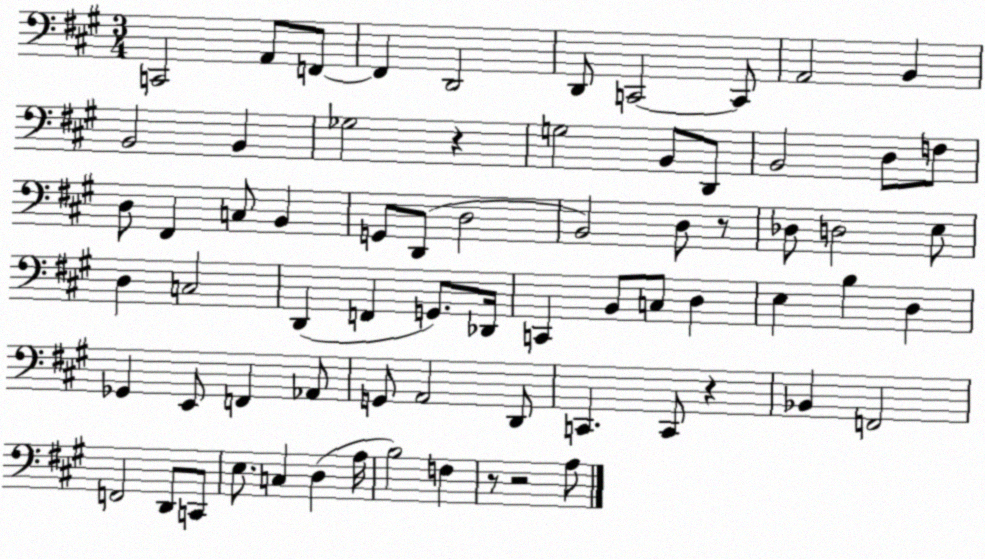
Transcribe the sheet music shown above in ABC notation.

X:1
T:
M:3/4
L:1/8
K:A clef=bass
=C,,4 A,, =F,,- | =F,,2 D,,4 | D,, =C,,4- =C,, | A,,4 B,,2 |
B,,4 B,,2 | _G,4 z2 | =G,4 B,, D,, | B,,4 D, =F, |
D, F,,2 =C, B,,2 | =G,, (D,, D,4 | B,,4) D, z | _D, =D,4 E, |
D,2 =C,4 | (D,,2 =F,,2 =G,,3/2) _D,,/2 | =C,,2 B,, =C, D,2 | E,2 B,2 D,2 |
_G,,2 E,, =F,,2 _A,, | =G,, A,,4 D,, | =C,,3 =C,, z2 | _B,,2 =F,,4 |
=F,,4 D,, =C,, | E,3/2 =C,2 (D,2 A,/2 | B,4) =F,2 | z z4 A, |]